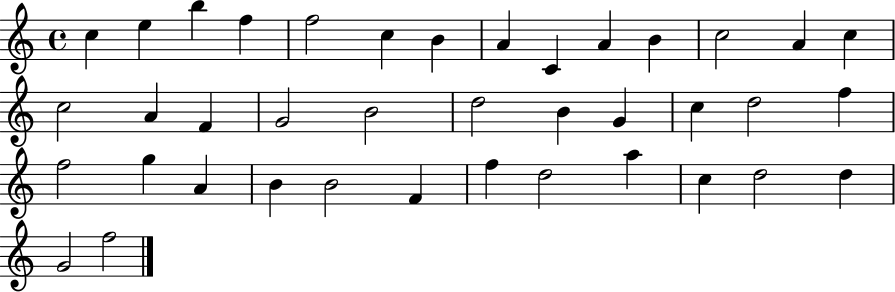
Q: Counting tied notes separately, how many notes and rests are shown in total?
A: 39